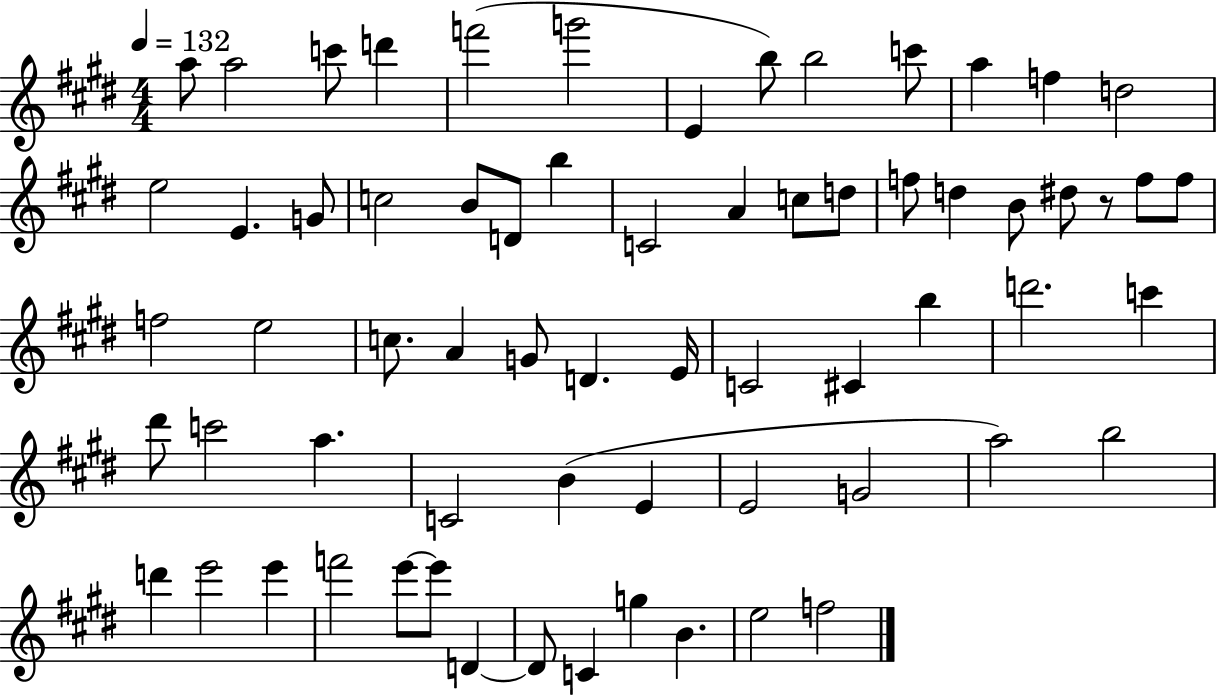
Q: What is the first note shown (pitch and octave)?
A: A5